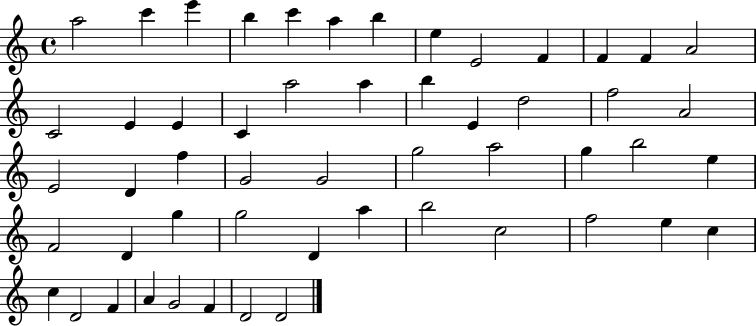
X:1
T:
M:C
L:1/8
K:C
a4 c'2 e'2 | b2 c'2 a2 b2 | e2 E4 F2 | F2 F2 A4 |
C4 E2 E2 | C2 a4 a2 | b2 E2 d4 | f4 A4 |
E4 D2 f2 | G4 G4 | g4 a4 | g2 b4 e2 |
F4 D2 g2 | g4 D2 a2 | b4 c4 | f4 e2 c2 |
c2 D4 F2 | A2 G4 F2 | D4 D4 |]